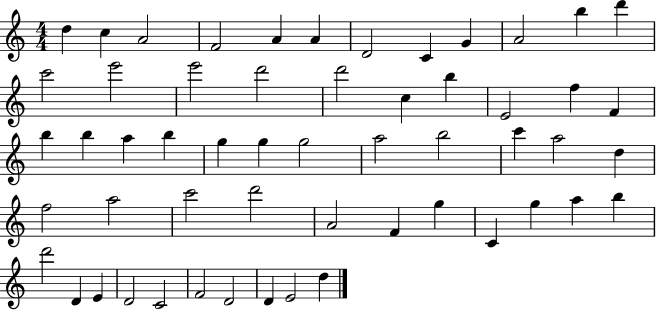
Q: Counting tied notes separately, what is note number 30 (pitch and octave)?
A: A5